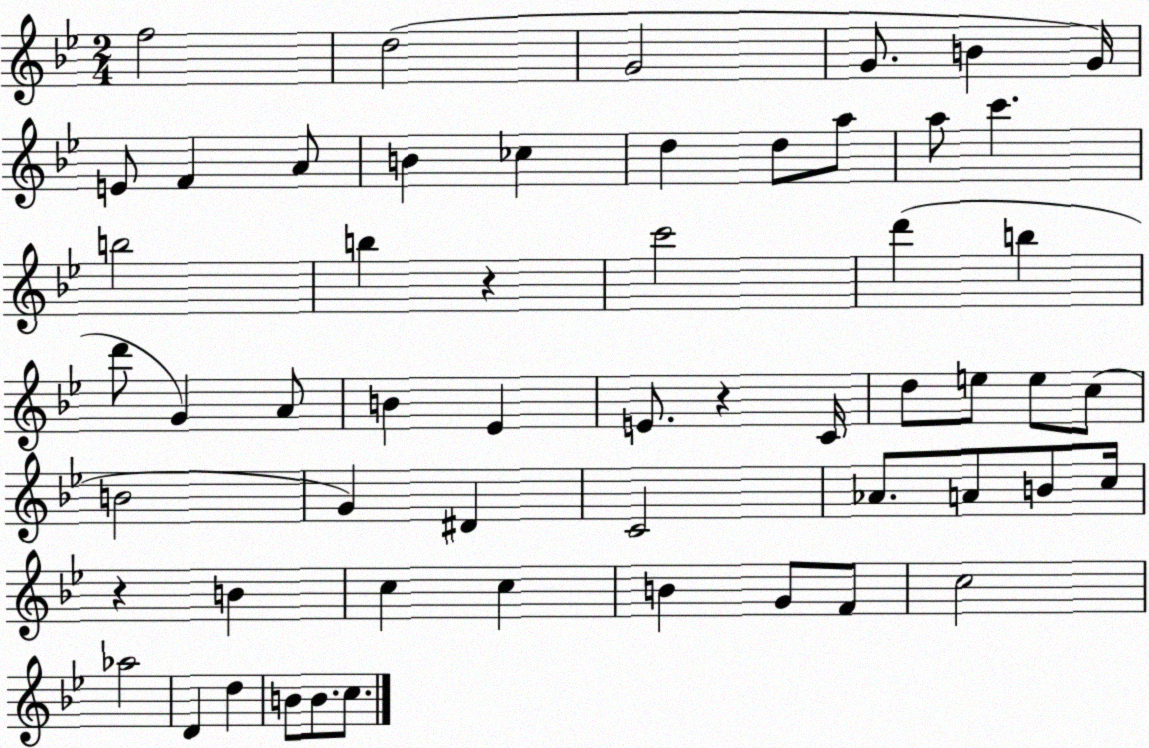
X:1
T:
M:2/4
L:1/8
K:Bb
f4 | (d4 | G4 | G3/2 =B2 G/2) |
=E F2 A | =B2 _c2 | d2 d a | a c'3 |
=b4 | =b2 z2 | c'4 | (d'2 =b2 |
d' G2) A | =B2 E2 | =E3/2 z2 C/2 | d =e =e (c |
=B4 | G2) ^D2 | C4 | _A3/2 =A =B c/2 |
z2 =B2 | c2 c2 | =B2 G F | c4 |
_a4 | D2 d2 | =B =B3/2 c3/2 |]